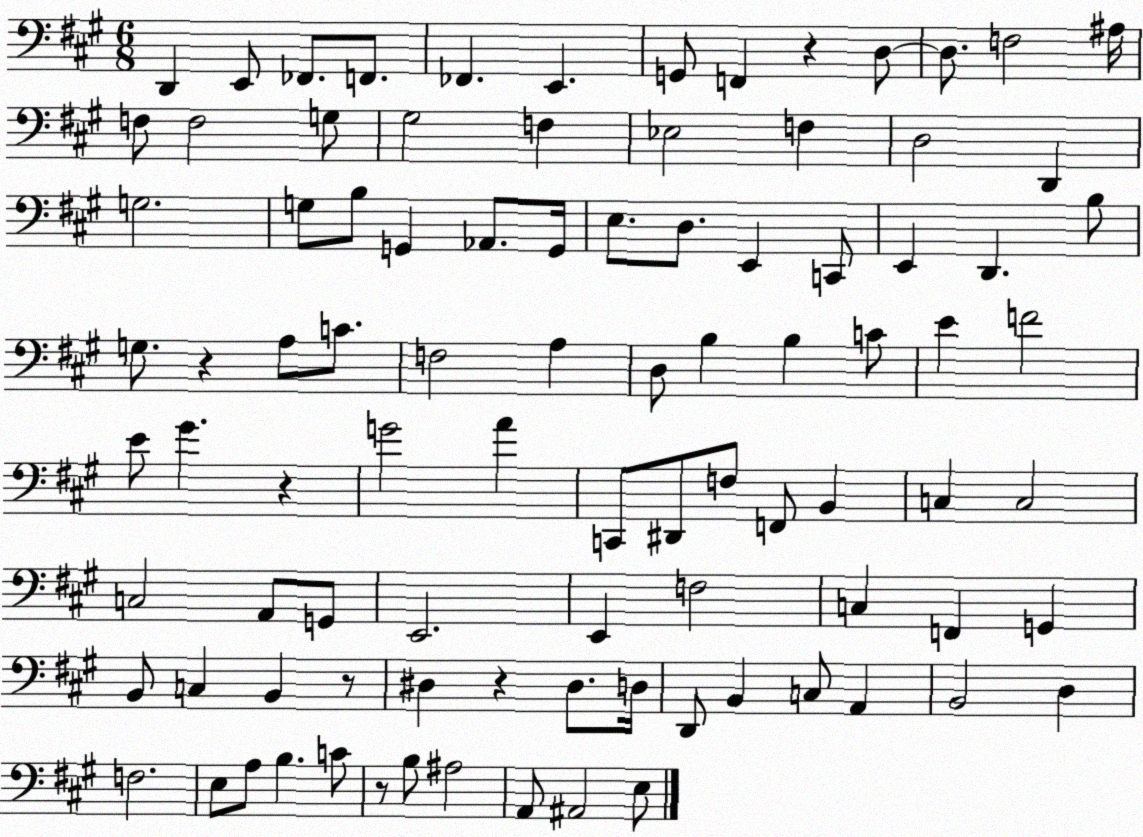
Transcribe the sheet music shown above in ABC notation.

X:1
T:
M:6/8
L:1/8
K:A clef=bass
D,,2 E,, _F,,3/2 =F,,3/2 | _F,,3 E,,3 | =G,, =F,,2 z2 D,- | D,3/2 =F,4 ^A,/2 |
=F, =F,4 =G, | G,4 =F,2 | _E,4 =F,2 | D,4 D,,2 |
=G,6 | =G, B, =G,,2 _A,,3/2 =G,,/2 | E,3/2 D,3/2 E,,2 =C,, | E,,2 D,,3 B, |
=G,3/2 z2 A, =C3/2 | =F,4 A,2 | D, B,2 B,2 =C | E2 =F4 |
E G3 z2 | =G4 A2 | =C,, ^D,, =F, =F,, B,,2 | =C,2 =C,4 |
=C,4 A,, =G,, | E,,6 | E,,2 =F,4 | =C,2 =F,,2 =G,,2 |
B,, =C,2 B,,2 z | ^D,2 z2 ^D,3/2 =D,/2 | D,, B,,2 =C, A,,2 | B,,4 D,2 |
=F,6 | E, A, B,3 =C | z B, ^A,4 | A,, ^A,,4 E, |]